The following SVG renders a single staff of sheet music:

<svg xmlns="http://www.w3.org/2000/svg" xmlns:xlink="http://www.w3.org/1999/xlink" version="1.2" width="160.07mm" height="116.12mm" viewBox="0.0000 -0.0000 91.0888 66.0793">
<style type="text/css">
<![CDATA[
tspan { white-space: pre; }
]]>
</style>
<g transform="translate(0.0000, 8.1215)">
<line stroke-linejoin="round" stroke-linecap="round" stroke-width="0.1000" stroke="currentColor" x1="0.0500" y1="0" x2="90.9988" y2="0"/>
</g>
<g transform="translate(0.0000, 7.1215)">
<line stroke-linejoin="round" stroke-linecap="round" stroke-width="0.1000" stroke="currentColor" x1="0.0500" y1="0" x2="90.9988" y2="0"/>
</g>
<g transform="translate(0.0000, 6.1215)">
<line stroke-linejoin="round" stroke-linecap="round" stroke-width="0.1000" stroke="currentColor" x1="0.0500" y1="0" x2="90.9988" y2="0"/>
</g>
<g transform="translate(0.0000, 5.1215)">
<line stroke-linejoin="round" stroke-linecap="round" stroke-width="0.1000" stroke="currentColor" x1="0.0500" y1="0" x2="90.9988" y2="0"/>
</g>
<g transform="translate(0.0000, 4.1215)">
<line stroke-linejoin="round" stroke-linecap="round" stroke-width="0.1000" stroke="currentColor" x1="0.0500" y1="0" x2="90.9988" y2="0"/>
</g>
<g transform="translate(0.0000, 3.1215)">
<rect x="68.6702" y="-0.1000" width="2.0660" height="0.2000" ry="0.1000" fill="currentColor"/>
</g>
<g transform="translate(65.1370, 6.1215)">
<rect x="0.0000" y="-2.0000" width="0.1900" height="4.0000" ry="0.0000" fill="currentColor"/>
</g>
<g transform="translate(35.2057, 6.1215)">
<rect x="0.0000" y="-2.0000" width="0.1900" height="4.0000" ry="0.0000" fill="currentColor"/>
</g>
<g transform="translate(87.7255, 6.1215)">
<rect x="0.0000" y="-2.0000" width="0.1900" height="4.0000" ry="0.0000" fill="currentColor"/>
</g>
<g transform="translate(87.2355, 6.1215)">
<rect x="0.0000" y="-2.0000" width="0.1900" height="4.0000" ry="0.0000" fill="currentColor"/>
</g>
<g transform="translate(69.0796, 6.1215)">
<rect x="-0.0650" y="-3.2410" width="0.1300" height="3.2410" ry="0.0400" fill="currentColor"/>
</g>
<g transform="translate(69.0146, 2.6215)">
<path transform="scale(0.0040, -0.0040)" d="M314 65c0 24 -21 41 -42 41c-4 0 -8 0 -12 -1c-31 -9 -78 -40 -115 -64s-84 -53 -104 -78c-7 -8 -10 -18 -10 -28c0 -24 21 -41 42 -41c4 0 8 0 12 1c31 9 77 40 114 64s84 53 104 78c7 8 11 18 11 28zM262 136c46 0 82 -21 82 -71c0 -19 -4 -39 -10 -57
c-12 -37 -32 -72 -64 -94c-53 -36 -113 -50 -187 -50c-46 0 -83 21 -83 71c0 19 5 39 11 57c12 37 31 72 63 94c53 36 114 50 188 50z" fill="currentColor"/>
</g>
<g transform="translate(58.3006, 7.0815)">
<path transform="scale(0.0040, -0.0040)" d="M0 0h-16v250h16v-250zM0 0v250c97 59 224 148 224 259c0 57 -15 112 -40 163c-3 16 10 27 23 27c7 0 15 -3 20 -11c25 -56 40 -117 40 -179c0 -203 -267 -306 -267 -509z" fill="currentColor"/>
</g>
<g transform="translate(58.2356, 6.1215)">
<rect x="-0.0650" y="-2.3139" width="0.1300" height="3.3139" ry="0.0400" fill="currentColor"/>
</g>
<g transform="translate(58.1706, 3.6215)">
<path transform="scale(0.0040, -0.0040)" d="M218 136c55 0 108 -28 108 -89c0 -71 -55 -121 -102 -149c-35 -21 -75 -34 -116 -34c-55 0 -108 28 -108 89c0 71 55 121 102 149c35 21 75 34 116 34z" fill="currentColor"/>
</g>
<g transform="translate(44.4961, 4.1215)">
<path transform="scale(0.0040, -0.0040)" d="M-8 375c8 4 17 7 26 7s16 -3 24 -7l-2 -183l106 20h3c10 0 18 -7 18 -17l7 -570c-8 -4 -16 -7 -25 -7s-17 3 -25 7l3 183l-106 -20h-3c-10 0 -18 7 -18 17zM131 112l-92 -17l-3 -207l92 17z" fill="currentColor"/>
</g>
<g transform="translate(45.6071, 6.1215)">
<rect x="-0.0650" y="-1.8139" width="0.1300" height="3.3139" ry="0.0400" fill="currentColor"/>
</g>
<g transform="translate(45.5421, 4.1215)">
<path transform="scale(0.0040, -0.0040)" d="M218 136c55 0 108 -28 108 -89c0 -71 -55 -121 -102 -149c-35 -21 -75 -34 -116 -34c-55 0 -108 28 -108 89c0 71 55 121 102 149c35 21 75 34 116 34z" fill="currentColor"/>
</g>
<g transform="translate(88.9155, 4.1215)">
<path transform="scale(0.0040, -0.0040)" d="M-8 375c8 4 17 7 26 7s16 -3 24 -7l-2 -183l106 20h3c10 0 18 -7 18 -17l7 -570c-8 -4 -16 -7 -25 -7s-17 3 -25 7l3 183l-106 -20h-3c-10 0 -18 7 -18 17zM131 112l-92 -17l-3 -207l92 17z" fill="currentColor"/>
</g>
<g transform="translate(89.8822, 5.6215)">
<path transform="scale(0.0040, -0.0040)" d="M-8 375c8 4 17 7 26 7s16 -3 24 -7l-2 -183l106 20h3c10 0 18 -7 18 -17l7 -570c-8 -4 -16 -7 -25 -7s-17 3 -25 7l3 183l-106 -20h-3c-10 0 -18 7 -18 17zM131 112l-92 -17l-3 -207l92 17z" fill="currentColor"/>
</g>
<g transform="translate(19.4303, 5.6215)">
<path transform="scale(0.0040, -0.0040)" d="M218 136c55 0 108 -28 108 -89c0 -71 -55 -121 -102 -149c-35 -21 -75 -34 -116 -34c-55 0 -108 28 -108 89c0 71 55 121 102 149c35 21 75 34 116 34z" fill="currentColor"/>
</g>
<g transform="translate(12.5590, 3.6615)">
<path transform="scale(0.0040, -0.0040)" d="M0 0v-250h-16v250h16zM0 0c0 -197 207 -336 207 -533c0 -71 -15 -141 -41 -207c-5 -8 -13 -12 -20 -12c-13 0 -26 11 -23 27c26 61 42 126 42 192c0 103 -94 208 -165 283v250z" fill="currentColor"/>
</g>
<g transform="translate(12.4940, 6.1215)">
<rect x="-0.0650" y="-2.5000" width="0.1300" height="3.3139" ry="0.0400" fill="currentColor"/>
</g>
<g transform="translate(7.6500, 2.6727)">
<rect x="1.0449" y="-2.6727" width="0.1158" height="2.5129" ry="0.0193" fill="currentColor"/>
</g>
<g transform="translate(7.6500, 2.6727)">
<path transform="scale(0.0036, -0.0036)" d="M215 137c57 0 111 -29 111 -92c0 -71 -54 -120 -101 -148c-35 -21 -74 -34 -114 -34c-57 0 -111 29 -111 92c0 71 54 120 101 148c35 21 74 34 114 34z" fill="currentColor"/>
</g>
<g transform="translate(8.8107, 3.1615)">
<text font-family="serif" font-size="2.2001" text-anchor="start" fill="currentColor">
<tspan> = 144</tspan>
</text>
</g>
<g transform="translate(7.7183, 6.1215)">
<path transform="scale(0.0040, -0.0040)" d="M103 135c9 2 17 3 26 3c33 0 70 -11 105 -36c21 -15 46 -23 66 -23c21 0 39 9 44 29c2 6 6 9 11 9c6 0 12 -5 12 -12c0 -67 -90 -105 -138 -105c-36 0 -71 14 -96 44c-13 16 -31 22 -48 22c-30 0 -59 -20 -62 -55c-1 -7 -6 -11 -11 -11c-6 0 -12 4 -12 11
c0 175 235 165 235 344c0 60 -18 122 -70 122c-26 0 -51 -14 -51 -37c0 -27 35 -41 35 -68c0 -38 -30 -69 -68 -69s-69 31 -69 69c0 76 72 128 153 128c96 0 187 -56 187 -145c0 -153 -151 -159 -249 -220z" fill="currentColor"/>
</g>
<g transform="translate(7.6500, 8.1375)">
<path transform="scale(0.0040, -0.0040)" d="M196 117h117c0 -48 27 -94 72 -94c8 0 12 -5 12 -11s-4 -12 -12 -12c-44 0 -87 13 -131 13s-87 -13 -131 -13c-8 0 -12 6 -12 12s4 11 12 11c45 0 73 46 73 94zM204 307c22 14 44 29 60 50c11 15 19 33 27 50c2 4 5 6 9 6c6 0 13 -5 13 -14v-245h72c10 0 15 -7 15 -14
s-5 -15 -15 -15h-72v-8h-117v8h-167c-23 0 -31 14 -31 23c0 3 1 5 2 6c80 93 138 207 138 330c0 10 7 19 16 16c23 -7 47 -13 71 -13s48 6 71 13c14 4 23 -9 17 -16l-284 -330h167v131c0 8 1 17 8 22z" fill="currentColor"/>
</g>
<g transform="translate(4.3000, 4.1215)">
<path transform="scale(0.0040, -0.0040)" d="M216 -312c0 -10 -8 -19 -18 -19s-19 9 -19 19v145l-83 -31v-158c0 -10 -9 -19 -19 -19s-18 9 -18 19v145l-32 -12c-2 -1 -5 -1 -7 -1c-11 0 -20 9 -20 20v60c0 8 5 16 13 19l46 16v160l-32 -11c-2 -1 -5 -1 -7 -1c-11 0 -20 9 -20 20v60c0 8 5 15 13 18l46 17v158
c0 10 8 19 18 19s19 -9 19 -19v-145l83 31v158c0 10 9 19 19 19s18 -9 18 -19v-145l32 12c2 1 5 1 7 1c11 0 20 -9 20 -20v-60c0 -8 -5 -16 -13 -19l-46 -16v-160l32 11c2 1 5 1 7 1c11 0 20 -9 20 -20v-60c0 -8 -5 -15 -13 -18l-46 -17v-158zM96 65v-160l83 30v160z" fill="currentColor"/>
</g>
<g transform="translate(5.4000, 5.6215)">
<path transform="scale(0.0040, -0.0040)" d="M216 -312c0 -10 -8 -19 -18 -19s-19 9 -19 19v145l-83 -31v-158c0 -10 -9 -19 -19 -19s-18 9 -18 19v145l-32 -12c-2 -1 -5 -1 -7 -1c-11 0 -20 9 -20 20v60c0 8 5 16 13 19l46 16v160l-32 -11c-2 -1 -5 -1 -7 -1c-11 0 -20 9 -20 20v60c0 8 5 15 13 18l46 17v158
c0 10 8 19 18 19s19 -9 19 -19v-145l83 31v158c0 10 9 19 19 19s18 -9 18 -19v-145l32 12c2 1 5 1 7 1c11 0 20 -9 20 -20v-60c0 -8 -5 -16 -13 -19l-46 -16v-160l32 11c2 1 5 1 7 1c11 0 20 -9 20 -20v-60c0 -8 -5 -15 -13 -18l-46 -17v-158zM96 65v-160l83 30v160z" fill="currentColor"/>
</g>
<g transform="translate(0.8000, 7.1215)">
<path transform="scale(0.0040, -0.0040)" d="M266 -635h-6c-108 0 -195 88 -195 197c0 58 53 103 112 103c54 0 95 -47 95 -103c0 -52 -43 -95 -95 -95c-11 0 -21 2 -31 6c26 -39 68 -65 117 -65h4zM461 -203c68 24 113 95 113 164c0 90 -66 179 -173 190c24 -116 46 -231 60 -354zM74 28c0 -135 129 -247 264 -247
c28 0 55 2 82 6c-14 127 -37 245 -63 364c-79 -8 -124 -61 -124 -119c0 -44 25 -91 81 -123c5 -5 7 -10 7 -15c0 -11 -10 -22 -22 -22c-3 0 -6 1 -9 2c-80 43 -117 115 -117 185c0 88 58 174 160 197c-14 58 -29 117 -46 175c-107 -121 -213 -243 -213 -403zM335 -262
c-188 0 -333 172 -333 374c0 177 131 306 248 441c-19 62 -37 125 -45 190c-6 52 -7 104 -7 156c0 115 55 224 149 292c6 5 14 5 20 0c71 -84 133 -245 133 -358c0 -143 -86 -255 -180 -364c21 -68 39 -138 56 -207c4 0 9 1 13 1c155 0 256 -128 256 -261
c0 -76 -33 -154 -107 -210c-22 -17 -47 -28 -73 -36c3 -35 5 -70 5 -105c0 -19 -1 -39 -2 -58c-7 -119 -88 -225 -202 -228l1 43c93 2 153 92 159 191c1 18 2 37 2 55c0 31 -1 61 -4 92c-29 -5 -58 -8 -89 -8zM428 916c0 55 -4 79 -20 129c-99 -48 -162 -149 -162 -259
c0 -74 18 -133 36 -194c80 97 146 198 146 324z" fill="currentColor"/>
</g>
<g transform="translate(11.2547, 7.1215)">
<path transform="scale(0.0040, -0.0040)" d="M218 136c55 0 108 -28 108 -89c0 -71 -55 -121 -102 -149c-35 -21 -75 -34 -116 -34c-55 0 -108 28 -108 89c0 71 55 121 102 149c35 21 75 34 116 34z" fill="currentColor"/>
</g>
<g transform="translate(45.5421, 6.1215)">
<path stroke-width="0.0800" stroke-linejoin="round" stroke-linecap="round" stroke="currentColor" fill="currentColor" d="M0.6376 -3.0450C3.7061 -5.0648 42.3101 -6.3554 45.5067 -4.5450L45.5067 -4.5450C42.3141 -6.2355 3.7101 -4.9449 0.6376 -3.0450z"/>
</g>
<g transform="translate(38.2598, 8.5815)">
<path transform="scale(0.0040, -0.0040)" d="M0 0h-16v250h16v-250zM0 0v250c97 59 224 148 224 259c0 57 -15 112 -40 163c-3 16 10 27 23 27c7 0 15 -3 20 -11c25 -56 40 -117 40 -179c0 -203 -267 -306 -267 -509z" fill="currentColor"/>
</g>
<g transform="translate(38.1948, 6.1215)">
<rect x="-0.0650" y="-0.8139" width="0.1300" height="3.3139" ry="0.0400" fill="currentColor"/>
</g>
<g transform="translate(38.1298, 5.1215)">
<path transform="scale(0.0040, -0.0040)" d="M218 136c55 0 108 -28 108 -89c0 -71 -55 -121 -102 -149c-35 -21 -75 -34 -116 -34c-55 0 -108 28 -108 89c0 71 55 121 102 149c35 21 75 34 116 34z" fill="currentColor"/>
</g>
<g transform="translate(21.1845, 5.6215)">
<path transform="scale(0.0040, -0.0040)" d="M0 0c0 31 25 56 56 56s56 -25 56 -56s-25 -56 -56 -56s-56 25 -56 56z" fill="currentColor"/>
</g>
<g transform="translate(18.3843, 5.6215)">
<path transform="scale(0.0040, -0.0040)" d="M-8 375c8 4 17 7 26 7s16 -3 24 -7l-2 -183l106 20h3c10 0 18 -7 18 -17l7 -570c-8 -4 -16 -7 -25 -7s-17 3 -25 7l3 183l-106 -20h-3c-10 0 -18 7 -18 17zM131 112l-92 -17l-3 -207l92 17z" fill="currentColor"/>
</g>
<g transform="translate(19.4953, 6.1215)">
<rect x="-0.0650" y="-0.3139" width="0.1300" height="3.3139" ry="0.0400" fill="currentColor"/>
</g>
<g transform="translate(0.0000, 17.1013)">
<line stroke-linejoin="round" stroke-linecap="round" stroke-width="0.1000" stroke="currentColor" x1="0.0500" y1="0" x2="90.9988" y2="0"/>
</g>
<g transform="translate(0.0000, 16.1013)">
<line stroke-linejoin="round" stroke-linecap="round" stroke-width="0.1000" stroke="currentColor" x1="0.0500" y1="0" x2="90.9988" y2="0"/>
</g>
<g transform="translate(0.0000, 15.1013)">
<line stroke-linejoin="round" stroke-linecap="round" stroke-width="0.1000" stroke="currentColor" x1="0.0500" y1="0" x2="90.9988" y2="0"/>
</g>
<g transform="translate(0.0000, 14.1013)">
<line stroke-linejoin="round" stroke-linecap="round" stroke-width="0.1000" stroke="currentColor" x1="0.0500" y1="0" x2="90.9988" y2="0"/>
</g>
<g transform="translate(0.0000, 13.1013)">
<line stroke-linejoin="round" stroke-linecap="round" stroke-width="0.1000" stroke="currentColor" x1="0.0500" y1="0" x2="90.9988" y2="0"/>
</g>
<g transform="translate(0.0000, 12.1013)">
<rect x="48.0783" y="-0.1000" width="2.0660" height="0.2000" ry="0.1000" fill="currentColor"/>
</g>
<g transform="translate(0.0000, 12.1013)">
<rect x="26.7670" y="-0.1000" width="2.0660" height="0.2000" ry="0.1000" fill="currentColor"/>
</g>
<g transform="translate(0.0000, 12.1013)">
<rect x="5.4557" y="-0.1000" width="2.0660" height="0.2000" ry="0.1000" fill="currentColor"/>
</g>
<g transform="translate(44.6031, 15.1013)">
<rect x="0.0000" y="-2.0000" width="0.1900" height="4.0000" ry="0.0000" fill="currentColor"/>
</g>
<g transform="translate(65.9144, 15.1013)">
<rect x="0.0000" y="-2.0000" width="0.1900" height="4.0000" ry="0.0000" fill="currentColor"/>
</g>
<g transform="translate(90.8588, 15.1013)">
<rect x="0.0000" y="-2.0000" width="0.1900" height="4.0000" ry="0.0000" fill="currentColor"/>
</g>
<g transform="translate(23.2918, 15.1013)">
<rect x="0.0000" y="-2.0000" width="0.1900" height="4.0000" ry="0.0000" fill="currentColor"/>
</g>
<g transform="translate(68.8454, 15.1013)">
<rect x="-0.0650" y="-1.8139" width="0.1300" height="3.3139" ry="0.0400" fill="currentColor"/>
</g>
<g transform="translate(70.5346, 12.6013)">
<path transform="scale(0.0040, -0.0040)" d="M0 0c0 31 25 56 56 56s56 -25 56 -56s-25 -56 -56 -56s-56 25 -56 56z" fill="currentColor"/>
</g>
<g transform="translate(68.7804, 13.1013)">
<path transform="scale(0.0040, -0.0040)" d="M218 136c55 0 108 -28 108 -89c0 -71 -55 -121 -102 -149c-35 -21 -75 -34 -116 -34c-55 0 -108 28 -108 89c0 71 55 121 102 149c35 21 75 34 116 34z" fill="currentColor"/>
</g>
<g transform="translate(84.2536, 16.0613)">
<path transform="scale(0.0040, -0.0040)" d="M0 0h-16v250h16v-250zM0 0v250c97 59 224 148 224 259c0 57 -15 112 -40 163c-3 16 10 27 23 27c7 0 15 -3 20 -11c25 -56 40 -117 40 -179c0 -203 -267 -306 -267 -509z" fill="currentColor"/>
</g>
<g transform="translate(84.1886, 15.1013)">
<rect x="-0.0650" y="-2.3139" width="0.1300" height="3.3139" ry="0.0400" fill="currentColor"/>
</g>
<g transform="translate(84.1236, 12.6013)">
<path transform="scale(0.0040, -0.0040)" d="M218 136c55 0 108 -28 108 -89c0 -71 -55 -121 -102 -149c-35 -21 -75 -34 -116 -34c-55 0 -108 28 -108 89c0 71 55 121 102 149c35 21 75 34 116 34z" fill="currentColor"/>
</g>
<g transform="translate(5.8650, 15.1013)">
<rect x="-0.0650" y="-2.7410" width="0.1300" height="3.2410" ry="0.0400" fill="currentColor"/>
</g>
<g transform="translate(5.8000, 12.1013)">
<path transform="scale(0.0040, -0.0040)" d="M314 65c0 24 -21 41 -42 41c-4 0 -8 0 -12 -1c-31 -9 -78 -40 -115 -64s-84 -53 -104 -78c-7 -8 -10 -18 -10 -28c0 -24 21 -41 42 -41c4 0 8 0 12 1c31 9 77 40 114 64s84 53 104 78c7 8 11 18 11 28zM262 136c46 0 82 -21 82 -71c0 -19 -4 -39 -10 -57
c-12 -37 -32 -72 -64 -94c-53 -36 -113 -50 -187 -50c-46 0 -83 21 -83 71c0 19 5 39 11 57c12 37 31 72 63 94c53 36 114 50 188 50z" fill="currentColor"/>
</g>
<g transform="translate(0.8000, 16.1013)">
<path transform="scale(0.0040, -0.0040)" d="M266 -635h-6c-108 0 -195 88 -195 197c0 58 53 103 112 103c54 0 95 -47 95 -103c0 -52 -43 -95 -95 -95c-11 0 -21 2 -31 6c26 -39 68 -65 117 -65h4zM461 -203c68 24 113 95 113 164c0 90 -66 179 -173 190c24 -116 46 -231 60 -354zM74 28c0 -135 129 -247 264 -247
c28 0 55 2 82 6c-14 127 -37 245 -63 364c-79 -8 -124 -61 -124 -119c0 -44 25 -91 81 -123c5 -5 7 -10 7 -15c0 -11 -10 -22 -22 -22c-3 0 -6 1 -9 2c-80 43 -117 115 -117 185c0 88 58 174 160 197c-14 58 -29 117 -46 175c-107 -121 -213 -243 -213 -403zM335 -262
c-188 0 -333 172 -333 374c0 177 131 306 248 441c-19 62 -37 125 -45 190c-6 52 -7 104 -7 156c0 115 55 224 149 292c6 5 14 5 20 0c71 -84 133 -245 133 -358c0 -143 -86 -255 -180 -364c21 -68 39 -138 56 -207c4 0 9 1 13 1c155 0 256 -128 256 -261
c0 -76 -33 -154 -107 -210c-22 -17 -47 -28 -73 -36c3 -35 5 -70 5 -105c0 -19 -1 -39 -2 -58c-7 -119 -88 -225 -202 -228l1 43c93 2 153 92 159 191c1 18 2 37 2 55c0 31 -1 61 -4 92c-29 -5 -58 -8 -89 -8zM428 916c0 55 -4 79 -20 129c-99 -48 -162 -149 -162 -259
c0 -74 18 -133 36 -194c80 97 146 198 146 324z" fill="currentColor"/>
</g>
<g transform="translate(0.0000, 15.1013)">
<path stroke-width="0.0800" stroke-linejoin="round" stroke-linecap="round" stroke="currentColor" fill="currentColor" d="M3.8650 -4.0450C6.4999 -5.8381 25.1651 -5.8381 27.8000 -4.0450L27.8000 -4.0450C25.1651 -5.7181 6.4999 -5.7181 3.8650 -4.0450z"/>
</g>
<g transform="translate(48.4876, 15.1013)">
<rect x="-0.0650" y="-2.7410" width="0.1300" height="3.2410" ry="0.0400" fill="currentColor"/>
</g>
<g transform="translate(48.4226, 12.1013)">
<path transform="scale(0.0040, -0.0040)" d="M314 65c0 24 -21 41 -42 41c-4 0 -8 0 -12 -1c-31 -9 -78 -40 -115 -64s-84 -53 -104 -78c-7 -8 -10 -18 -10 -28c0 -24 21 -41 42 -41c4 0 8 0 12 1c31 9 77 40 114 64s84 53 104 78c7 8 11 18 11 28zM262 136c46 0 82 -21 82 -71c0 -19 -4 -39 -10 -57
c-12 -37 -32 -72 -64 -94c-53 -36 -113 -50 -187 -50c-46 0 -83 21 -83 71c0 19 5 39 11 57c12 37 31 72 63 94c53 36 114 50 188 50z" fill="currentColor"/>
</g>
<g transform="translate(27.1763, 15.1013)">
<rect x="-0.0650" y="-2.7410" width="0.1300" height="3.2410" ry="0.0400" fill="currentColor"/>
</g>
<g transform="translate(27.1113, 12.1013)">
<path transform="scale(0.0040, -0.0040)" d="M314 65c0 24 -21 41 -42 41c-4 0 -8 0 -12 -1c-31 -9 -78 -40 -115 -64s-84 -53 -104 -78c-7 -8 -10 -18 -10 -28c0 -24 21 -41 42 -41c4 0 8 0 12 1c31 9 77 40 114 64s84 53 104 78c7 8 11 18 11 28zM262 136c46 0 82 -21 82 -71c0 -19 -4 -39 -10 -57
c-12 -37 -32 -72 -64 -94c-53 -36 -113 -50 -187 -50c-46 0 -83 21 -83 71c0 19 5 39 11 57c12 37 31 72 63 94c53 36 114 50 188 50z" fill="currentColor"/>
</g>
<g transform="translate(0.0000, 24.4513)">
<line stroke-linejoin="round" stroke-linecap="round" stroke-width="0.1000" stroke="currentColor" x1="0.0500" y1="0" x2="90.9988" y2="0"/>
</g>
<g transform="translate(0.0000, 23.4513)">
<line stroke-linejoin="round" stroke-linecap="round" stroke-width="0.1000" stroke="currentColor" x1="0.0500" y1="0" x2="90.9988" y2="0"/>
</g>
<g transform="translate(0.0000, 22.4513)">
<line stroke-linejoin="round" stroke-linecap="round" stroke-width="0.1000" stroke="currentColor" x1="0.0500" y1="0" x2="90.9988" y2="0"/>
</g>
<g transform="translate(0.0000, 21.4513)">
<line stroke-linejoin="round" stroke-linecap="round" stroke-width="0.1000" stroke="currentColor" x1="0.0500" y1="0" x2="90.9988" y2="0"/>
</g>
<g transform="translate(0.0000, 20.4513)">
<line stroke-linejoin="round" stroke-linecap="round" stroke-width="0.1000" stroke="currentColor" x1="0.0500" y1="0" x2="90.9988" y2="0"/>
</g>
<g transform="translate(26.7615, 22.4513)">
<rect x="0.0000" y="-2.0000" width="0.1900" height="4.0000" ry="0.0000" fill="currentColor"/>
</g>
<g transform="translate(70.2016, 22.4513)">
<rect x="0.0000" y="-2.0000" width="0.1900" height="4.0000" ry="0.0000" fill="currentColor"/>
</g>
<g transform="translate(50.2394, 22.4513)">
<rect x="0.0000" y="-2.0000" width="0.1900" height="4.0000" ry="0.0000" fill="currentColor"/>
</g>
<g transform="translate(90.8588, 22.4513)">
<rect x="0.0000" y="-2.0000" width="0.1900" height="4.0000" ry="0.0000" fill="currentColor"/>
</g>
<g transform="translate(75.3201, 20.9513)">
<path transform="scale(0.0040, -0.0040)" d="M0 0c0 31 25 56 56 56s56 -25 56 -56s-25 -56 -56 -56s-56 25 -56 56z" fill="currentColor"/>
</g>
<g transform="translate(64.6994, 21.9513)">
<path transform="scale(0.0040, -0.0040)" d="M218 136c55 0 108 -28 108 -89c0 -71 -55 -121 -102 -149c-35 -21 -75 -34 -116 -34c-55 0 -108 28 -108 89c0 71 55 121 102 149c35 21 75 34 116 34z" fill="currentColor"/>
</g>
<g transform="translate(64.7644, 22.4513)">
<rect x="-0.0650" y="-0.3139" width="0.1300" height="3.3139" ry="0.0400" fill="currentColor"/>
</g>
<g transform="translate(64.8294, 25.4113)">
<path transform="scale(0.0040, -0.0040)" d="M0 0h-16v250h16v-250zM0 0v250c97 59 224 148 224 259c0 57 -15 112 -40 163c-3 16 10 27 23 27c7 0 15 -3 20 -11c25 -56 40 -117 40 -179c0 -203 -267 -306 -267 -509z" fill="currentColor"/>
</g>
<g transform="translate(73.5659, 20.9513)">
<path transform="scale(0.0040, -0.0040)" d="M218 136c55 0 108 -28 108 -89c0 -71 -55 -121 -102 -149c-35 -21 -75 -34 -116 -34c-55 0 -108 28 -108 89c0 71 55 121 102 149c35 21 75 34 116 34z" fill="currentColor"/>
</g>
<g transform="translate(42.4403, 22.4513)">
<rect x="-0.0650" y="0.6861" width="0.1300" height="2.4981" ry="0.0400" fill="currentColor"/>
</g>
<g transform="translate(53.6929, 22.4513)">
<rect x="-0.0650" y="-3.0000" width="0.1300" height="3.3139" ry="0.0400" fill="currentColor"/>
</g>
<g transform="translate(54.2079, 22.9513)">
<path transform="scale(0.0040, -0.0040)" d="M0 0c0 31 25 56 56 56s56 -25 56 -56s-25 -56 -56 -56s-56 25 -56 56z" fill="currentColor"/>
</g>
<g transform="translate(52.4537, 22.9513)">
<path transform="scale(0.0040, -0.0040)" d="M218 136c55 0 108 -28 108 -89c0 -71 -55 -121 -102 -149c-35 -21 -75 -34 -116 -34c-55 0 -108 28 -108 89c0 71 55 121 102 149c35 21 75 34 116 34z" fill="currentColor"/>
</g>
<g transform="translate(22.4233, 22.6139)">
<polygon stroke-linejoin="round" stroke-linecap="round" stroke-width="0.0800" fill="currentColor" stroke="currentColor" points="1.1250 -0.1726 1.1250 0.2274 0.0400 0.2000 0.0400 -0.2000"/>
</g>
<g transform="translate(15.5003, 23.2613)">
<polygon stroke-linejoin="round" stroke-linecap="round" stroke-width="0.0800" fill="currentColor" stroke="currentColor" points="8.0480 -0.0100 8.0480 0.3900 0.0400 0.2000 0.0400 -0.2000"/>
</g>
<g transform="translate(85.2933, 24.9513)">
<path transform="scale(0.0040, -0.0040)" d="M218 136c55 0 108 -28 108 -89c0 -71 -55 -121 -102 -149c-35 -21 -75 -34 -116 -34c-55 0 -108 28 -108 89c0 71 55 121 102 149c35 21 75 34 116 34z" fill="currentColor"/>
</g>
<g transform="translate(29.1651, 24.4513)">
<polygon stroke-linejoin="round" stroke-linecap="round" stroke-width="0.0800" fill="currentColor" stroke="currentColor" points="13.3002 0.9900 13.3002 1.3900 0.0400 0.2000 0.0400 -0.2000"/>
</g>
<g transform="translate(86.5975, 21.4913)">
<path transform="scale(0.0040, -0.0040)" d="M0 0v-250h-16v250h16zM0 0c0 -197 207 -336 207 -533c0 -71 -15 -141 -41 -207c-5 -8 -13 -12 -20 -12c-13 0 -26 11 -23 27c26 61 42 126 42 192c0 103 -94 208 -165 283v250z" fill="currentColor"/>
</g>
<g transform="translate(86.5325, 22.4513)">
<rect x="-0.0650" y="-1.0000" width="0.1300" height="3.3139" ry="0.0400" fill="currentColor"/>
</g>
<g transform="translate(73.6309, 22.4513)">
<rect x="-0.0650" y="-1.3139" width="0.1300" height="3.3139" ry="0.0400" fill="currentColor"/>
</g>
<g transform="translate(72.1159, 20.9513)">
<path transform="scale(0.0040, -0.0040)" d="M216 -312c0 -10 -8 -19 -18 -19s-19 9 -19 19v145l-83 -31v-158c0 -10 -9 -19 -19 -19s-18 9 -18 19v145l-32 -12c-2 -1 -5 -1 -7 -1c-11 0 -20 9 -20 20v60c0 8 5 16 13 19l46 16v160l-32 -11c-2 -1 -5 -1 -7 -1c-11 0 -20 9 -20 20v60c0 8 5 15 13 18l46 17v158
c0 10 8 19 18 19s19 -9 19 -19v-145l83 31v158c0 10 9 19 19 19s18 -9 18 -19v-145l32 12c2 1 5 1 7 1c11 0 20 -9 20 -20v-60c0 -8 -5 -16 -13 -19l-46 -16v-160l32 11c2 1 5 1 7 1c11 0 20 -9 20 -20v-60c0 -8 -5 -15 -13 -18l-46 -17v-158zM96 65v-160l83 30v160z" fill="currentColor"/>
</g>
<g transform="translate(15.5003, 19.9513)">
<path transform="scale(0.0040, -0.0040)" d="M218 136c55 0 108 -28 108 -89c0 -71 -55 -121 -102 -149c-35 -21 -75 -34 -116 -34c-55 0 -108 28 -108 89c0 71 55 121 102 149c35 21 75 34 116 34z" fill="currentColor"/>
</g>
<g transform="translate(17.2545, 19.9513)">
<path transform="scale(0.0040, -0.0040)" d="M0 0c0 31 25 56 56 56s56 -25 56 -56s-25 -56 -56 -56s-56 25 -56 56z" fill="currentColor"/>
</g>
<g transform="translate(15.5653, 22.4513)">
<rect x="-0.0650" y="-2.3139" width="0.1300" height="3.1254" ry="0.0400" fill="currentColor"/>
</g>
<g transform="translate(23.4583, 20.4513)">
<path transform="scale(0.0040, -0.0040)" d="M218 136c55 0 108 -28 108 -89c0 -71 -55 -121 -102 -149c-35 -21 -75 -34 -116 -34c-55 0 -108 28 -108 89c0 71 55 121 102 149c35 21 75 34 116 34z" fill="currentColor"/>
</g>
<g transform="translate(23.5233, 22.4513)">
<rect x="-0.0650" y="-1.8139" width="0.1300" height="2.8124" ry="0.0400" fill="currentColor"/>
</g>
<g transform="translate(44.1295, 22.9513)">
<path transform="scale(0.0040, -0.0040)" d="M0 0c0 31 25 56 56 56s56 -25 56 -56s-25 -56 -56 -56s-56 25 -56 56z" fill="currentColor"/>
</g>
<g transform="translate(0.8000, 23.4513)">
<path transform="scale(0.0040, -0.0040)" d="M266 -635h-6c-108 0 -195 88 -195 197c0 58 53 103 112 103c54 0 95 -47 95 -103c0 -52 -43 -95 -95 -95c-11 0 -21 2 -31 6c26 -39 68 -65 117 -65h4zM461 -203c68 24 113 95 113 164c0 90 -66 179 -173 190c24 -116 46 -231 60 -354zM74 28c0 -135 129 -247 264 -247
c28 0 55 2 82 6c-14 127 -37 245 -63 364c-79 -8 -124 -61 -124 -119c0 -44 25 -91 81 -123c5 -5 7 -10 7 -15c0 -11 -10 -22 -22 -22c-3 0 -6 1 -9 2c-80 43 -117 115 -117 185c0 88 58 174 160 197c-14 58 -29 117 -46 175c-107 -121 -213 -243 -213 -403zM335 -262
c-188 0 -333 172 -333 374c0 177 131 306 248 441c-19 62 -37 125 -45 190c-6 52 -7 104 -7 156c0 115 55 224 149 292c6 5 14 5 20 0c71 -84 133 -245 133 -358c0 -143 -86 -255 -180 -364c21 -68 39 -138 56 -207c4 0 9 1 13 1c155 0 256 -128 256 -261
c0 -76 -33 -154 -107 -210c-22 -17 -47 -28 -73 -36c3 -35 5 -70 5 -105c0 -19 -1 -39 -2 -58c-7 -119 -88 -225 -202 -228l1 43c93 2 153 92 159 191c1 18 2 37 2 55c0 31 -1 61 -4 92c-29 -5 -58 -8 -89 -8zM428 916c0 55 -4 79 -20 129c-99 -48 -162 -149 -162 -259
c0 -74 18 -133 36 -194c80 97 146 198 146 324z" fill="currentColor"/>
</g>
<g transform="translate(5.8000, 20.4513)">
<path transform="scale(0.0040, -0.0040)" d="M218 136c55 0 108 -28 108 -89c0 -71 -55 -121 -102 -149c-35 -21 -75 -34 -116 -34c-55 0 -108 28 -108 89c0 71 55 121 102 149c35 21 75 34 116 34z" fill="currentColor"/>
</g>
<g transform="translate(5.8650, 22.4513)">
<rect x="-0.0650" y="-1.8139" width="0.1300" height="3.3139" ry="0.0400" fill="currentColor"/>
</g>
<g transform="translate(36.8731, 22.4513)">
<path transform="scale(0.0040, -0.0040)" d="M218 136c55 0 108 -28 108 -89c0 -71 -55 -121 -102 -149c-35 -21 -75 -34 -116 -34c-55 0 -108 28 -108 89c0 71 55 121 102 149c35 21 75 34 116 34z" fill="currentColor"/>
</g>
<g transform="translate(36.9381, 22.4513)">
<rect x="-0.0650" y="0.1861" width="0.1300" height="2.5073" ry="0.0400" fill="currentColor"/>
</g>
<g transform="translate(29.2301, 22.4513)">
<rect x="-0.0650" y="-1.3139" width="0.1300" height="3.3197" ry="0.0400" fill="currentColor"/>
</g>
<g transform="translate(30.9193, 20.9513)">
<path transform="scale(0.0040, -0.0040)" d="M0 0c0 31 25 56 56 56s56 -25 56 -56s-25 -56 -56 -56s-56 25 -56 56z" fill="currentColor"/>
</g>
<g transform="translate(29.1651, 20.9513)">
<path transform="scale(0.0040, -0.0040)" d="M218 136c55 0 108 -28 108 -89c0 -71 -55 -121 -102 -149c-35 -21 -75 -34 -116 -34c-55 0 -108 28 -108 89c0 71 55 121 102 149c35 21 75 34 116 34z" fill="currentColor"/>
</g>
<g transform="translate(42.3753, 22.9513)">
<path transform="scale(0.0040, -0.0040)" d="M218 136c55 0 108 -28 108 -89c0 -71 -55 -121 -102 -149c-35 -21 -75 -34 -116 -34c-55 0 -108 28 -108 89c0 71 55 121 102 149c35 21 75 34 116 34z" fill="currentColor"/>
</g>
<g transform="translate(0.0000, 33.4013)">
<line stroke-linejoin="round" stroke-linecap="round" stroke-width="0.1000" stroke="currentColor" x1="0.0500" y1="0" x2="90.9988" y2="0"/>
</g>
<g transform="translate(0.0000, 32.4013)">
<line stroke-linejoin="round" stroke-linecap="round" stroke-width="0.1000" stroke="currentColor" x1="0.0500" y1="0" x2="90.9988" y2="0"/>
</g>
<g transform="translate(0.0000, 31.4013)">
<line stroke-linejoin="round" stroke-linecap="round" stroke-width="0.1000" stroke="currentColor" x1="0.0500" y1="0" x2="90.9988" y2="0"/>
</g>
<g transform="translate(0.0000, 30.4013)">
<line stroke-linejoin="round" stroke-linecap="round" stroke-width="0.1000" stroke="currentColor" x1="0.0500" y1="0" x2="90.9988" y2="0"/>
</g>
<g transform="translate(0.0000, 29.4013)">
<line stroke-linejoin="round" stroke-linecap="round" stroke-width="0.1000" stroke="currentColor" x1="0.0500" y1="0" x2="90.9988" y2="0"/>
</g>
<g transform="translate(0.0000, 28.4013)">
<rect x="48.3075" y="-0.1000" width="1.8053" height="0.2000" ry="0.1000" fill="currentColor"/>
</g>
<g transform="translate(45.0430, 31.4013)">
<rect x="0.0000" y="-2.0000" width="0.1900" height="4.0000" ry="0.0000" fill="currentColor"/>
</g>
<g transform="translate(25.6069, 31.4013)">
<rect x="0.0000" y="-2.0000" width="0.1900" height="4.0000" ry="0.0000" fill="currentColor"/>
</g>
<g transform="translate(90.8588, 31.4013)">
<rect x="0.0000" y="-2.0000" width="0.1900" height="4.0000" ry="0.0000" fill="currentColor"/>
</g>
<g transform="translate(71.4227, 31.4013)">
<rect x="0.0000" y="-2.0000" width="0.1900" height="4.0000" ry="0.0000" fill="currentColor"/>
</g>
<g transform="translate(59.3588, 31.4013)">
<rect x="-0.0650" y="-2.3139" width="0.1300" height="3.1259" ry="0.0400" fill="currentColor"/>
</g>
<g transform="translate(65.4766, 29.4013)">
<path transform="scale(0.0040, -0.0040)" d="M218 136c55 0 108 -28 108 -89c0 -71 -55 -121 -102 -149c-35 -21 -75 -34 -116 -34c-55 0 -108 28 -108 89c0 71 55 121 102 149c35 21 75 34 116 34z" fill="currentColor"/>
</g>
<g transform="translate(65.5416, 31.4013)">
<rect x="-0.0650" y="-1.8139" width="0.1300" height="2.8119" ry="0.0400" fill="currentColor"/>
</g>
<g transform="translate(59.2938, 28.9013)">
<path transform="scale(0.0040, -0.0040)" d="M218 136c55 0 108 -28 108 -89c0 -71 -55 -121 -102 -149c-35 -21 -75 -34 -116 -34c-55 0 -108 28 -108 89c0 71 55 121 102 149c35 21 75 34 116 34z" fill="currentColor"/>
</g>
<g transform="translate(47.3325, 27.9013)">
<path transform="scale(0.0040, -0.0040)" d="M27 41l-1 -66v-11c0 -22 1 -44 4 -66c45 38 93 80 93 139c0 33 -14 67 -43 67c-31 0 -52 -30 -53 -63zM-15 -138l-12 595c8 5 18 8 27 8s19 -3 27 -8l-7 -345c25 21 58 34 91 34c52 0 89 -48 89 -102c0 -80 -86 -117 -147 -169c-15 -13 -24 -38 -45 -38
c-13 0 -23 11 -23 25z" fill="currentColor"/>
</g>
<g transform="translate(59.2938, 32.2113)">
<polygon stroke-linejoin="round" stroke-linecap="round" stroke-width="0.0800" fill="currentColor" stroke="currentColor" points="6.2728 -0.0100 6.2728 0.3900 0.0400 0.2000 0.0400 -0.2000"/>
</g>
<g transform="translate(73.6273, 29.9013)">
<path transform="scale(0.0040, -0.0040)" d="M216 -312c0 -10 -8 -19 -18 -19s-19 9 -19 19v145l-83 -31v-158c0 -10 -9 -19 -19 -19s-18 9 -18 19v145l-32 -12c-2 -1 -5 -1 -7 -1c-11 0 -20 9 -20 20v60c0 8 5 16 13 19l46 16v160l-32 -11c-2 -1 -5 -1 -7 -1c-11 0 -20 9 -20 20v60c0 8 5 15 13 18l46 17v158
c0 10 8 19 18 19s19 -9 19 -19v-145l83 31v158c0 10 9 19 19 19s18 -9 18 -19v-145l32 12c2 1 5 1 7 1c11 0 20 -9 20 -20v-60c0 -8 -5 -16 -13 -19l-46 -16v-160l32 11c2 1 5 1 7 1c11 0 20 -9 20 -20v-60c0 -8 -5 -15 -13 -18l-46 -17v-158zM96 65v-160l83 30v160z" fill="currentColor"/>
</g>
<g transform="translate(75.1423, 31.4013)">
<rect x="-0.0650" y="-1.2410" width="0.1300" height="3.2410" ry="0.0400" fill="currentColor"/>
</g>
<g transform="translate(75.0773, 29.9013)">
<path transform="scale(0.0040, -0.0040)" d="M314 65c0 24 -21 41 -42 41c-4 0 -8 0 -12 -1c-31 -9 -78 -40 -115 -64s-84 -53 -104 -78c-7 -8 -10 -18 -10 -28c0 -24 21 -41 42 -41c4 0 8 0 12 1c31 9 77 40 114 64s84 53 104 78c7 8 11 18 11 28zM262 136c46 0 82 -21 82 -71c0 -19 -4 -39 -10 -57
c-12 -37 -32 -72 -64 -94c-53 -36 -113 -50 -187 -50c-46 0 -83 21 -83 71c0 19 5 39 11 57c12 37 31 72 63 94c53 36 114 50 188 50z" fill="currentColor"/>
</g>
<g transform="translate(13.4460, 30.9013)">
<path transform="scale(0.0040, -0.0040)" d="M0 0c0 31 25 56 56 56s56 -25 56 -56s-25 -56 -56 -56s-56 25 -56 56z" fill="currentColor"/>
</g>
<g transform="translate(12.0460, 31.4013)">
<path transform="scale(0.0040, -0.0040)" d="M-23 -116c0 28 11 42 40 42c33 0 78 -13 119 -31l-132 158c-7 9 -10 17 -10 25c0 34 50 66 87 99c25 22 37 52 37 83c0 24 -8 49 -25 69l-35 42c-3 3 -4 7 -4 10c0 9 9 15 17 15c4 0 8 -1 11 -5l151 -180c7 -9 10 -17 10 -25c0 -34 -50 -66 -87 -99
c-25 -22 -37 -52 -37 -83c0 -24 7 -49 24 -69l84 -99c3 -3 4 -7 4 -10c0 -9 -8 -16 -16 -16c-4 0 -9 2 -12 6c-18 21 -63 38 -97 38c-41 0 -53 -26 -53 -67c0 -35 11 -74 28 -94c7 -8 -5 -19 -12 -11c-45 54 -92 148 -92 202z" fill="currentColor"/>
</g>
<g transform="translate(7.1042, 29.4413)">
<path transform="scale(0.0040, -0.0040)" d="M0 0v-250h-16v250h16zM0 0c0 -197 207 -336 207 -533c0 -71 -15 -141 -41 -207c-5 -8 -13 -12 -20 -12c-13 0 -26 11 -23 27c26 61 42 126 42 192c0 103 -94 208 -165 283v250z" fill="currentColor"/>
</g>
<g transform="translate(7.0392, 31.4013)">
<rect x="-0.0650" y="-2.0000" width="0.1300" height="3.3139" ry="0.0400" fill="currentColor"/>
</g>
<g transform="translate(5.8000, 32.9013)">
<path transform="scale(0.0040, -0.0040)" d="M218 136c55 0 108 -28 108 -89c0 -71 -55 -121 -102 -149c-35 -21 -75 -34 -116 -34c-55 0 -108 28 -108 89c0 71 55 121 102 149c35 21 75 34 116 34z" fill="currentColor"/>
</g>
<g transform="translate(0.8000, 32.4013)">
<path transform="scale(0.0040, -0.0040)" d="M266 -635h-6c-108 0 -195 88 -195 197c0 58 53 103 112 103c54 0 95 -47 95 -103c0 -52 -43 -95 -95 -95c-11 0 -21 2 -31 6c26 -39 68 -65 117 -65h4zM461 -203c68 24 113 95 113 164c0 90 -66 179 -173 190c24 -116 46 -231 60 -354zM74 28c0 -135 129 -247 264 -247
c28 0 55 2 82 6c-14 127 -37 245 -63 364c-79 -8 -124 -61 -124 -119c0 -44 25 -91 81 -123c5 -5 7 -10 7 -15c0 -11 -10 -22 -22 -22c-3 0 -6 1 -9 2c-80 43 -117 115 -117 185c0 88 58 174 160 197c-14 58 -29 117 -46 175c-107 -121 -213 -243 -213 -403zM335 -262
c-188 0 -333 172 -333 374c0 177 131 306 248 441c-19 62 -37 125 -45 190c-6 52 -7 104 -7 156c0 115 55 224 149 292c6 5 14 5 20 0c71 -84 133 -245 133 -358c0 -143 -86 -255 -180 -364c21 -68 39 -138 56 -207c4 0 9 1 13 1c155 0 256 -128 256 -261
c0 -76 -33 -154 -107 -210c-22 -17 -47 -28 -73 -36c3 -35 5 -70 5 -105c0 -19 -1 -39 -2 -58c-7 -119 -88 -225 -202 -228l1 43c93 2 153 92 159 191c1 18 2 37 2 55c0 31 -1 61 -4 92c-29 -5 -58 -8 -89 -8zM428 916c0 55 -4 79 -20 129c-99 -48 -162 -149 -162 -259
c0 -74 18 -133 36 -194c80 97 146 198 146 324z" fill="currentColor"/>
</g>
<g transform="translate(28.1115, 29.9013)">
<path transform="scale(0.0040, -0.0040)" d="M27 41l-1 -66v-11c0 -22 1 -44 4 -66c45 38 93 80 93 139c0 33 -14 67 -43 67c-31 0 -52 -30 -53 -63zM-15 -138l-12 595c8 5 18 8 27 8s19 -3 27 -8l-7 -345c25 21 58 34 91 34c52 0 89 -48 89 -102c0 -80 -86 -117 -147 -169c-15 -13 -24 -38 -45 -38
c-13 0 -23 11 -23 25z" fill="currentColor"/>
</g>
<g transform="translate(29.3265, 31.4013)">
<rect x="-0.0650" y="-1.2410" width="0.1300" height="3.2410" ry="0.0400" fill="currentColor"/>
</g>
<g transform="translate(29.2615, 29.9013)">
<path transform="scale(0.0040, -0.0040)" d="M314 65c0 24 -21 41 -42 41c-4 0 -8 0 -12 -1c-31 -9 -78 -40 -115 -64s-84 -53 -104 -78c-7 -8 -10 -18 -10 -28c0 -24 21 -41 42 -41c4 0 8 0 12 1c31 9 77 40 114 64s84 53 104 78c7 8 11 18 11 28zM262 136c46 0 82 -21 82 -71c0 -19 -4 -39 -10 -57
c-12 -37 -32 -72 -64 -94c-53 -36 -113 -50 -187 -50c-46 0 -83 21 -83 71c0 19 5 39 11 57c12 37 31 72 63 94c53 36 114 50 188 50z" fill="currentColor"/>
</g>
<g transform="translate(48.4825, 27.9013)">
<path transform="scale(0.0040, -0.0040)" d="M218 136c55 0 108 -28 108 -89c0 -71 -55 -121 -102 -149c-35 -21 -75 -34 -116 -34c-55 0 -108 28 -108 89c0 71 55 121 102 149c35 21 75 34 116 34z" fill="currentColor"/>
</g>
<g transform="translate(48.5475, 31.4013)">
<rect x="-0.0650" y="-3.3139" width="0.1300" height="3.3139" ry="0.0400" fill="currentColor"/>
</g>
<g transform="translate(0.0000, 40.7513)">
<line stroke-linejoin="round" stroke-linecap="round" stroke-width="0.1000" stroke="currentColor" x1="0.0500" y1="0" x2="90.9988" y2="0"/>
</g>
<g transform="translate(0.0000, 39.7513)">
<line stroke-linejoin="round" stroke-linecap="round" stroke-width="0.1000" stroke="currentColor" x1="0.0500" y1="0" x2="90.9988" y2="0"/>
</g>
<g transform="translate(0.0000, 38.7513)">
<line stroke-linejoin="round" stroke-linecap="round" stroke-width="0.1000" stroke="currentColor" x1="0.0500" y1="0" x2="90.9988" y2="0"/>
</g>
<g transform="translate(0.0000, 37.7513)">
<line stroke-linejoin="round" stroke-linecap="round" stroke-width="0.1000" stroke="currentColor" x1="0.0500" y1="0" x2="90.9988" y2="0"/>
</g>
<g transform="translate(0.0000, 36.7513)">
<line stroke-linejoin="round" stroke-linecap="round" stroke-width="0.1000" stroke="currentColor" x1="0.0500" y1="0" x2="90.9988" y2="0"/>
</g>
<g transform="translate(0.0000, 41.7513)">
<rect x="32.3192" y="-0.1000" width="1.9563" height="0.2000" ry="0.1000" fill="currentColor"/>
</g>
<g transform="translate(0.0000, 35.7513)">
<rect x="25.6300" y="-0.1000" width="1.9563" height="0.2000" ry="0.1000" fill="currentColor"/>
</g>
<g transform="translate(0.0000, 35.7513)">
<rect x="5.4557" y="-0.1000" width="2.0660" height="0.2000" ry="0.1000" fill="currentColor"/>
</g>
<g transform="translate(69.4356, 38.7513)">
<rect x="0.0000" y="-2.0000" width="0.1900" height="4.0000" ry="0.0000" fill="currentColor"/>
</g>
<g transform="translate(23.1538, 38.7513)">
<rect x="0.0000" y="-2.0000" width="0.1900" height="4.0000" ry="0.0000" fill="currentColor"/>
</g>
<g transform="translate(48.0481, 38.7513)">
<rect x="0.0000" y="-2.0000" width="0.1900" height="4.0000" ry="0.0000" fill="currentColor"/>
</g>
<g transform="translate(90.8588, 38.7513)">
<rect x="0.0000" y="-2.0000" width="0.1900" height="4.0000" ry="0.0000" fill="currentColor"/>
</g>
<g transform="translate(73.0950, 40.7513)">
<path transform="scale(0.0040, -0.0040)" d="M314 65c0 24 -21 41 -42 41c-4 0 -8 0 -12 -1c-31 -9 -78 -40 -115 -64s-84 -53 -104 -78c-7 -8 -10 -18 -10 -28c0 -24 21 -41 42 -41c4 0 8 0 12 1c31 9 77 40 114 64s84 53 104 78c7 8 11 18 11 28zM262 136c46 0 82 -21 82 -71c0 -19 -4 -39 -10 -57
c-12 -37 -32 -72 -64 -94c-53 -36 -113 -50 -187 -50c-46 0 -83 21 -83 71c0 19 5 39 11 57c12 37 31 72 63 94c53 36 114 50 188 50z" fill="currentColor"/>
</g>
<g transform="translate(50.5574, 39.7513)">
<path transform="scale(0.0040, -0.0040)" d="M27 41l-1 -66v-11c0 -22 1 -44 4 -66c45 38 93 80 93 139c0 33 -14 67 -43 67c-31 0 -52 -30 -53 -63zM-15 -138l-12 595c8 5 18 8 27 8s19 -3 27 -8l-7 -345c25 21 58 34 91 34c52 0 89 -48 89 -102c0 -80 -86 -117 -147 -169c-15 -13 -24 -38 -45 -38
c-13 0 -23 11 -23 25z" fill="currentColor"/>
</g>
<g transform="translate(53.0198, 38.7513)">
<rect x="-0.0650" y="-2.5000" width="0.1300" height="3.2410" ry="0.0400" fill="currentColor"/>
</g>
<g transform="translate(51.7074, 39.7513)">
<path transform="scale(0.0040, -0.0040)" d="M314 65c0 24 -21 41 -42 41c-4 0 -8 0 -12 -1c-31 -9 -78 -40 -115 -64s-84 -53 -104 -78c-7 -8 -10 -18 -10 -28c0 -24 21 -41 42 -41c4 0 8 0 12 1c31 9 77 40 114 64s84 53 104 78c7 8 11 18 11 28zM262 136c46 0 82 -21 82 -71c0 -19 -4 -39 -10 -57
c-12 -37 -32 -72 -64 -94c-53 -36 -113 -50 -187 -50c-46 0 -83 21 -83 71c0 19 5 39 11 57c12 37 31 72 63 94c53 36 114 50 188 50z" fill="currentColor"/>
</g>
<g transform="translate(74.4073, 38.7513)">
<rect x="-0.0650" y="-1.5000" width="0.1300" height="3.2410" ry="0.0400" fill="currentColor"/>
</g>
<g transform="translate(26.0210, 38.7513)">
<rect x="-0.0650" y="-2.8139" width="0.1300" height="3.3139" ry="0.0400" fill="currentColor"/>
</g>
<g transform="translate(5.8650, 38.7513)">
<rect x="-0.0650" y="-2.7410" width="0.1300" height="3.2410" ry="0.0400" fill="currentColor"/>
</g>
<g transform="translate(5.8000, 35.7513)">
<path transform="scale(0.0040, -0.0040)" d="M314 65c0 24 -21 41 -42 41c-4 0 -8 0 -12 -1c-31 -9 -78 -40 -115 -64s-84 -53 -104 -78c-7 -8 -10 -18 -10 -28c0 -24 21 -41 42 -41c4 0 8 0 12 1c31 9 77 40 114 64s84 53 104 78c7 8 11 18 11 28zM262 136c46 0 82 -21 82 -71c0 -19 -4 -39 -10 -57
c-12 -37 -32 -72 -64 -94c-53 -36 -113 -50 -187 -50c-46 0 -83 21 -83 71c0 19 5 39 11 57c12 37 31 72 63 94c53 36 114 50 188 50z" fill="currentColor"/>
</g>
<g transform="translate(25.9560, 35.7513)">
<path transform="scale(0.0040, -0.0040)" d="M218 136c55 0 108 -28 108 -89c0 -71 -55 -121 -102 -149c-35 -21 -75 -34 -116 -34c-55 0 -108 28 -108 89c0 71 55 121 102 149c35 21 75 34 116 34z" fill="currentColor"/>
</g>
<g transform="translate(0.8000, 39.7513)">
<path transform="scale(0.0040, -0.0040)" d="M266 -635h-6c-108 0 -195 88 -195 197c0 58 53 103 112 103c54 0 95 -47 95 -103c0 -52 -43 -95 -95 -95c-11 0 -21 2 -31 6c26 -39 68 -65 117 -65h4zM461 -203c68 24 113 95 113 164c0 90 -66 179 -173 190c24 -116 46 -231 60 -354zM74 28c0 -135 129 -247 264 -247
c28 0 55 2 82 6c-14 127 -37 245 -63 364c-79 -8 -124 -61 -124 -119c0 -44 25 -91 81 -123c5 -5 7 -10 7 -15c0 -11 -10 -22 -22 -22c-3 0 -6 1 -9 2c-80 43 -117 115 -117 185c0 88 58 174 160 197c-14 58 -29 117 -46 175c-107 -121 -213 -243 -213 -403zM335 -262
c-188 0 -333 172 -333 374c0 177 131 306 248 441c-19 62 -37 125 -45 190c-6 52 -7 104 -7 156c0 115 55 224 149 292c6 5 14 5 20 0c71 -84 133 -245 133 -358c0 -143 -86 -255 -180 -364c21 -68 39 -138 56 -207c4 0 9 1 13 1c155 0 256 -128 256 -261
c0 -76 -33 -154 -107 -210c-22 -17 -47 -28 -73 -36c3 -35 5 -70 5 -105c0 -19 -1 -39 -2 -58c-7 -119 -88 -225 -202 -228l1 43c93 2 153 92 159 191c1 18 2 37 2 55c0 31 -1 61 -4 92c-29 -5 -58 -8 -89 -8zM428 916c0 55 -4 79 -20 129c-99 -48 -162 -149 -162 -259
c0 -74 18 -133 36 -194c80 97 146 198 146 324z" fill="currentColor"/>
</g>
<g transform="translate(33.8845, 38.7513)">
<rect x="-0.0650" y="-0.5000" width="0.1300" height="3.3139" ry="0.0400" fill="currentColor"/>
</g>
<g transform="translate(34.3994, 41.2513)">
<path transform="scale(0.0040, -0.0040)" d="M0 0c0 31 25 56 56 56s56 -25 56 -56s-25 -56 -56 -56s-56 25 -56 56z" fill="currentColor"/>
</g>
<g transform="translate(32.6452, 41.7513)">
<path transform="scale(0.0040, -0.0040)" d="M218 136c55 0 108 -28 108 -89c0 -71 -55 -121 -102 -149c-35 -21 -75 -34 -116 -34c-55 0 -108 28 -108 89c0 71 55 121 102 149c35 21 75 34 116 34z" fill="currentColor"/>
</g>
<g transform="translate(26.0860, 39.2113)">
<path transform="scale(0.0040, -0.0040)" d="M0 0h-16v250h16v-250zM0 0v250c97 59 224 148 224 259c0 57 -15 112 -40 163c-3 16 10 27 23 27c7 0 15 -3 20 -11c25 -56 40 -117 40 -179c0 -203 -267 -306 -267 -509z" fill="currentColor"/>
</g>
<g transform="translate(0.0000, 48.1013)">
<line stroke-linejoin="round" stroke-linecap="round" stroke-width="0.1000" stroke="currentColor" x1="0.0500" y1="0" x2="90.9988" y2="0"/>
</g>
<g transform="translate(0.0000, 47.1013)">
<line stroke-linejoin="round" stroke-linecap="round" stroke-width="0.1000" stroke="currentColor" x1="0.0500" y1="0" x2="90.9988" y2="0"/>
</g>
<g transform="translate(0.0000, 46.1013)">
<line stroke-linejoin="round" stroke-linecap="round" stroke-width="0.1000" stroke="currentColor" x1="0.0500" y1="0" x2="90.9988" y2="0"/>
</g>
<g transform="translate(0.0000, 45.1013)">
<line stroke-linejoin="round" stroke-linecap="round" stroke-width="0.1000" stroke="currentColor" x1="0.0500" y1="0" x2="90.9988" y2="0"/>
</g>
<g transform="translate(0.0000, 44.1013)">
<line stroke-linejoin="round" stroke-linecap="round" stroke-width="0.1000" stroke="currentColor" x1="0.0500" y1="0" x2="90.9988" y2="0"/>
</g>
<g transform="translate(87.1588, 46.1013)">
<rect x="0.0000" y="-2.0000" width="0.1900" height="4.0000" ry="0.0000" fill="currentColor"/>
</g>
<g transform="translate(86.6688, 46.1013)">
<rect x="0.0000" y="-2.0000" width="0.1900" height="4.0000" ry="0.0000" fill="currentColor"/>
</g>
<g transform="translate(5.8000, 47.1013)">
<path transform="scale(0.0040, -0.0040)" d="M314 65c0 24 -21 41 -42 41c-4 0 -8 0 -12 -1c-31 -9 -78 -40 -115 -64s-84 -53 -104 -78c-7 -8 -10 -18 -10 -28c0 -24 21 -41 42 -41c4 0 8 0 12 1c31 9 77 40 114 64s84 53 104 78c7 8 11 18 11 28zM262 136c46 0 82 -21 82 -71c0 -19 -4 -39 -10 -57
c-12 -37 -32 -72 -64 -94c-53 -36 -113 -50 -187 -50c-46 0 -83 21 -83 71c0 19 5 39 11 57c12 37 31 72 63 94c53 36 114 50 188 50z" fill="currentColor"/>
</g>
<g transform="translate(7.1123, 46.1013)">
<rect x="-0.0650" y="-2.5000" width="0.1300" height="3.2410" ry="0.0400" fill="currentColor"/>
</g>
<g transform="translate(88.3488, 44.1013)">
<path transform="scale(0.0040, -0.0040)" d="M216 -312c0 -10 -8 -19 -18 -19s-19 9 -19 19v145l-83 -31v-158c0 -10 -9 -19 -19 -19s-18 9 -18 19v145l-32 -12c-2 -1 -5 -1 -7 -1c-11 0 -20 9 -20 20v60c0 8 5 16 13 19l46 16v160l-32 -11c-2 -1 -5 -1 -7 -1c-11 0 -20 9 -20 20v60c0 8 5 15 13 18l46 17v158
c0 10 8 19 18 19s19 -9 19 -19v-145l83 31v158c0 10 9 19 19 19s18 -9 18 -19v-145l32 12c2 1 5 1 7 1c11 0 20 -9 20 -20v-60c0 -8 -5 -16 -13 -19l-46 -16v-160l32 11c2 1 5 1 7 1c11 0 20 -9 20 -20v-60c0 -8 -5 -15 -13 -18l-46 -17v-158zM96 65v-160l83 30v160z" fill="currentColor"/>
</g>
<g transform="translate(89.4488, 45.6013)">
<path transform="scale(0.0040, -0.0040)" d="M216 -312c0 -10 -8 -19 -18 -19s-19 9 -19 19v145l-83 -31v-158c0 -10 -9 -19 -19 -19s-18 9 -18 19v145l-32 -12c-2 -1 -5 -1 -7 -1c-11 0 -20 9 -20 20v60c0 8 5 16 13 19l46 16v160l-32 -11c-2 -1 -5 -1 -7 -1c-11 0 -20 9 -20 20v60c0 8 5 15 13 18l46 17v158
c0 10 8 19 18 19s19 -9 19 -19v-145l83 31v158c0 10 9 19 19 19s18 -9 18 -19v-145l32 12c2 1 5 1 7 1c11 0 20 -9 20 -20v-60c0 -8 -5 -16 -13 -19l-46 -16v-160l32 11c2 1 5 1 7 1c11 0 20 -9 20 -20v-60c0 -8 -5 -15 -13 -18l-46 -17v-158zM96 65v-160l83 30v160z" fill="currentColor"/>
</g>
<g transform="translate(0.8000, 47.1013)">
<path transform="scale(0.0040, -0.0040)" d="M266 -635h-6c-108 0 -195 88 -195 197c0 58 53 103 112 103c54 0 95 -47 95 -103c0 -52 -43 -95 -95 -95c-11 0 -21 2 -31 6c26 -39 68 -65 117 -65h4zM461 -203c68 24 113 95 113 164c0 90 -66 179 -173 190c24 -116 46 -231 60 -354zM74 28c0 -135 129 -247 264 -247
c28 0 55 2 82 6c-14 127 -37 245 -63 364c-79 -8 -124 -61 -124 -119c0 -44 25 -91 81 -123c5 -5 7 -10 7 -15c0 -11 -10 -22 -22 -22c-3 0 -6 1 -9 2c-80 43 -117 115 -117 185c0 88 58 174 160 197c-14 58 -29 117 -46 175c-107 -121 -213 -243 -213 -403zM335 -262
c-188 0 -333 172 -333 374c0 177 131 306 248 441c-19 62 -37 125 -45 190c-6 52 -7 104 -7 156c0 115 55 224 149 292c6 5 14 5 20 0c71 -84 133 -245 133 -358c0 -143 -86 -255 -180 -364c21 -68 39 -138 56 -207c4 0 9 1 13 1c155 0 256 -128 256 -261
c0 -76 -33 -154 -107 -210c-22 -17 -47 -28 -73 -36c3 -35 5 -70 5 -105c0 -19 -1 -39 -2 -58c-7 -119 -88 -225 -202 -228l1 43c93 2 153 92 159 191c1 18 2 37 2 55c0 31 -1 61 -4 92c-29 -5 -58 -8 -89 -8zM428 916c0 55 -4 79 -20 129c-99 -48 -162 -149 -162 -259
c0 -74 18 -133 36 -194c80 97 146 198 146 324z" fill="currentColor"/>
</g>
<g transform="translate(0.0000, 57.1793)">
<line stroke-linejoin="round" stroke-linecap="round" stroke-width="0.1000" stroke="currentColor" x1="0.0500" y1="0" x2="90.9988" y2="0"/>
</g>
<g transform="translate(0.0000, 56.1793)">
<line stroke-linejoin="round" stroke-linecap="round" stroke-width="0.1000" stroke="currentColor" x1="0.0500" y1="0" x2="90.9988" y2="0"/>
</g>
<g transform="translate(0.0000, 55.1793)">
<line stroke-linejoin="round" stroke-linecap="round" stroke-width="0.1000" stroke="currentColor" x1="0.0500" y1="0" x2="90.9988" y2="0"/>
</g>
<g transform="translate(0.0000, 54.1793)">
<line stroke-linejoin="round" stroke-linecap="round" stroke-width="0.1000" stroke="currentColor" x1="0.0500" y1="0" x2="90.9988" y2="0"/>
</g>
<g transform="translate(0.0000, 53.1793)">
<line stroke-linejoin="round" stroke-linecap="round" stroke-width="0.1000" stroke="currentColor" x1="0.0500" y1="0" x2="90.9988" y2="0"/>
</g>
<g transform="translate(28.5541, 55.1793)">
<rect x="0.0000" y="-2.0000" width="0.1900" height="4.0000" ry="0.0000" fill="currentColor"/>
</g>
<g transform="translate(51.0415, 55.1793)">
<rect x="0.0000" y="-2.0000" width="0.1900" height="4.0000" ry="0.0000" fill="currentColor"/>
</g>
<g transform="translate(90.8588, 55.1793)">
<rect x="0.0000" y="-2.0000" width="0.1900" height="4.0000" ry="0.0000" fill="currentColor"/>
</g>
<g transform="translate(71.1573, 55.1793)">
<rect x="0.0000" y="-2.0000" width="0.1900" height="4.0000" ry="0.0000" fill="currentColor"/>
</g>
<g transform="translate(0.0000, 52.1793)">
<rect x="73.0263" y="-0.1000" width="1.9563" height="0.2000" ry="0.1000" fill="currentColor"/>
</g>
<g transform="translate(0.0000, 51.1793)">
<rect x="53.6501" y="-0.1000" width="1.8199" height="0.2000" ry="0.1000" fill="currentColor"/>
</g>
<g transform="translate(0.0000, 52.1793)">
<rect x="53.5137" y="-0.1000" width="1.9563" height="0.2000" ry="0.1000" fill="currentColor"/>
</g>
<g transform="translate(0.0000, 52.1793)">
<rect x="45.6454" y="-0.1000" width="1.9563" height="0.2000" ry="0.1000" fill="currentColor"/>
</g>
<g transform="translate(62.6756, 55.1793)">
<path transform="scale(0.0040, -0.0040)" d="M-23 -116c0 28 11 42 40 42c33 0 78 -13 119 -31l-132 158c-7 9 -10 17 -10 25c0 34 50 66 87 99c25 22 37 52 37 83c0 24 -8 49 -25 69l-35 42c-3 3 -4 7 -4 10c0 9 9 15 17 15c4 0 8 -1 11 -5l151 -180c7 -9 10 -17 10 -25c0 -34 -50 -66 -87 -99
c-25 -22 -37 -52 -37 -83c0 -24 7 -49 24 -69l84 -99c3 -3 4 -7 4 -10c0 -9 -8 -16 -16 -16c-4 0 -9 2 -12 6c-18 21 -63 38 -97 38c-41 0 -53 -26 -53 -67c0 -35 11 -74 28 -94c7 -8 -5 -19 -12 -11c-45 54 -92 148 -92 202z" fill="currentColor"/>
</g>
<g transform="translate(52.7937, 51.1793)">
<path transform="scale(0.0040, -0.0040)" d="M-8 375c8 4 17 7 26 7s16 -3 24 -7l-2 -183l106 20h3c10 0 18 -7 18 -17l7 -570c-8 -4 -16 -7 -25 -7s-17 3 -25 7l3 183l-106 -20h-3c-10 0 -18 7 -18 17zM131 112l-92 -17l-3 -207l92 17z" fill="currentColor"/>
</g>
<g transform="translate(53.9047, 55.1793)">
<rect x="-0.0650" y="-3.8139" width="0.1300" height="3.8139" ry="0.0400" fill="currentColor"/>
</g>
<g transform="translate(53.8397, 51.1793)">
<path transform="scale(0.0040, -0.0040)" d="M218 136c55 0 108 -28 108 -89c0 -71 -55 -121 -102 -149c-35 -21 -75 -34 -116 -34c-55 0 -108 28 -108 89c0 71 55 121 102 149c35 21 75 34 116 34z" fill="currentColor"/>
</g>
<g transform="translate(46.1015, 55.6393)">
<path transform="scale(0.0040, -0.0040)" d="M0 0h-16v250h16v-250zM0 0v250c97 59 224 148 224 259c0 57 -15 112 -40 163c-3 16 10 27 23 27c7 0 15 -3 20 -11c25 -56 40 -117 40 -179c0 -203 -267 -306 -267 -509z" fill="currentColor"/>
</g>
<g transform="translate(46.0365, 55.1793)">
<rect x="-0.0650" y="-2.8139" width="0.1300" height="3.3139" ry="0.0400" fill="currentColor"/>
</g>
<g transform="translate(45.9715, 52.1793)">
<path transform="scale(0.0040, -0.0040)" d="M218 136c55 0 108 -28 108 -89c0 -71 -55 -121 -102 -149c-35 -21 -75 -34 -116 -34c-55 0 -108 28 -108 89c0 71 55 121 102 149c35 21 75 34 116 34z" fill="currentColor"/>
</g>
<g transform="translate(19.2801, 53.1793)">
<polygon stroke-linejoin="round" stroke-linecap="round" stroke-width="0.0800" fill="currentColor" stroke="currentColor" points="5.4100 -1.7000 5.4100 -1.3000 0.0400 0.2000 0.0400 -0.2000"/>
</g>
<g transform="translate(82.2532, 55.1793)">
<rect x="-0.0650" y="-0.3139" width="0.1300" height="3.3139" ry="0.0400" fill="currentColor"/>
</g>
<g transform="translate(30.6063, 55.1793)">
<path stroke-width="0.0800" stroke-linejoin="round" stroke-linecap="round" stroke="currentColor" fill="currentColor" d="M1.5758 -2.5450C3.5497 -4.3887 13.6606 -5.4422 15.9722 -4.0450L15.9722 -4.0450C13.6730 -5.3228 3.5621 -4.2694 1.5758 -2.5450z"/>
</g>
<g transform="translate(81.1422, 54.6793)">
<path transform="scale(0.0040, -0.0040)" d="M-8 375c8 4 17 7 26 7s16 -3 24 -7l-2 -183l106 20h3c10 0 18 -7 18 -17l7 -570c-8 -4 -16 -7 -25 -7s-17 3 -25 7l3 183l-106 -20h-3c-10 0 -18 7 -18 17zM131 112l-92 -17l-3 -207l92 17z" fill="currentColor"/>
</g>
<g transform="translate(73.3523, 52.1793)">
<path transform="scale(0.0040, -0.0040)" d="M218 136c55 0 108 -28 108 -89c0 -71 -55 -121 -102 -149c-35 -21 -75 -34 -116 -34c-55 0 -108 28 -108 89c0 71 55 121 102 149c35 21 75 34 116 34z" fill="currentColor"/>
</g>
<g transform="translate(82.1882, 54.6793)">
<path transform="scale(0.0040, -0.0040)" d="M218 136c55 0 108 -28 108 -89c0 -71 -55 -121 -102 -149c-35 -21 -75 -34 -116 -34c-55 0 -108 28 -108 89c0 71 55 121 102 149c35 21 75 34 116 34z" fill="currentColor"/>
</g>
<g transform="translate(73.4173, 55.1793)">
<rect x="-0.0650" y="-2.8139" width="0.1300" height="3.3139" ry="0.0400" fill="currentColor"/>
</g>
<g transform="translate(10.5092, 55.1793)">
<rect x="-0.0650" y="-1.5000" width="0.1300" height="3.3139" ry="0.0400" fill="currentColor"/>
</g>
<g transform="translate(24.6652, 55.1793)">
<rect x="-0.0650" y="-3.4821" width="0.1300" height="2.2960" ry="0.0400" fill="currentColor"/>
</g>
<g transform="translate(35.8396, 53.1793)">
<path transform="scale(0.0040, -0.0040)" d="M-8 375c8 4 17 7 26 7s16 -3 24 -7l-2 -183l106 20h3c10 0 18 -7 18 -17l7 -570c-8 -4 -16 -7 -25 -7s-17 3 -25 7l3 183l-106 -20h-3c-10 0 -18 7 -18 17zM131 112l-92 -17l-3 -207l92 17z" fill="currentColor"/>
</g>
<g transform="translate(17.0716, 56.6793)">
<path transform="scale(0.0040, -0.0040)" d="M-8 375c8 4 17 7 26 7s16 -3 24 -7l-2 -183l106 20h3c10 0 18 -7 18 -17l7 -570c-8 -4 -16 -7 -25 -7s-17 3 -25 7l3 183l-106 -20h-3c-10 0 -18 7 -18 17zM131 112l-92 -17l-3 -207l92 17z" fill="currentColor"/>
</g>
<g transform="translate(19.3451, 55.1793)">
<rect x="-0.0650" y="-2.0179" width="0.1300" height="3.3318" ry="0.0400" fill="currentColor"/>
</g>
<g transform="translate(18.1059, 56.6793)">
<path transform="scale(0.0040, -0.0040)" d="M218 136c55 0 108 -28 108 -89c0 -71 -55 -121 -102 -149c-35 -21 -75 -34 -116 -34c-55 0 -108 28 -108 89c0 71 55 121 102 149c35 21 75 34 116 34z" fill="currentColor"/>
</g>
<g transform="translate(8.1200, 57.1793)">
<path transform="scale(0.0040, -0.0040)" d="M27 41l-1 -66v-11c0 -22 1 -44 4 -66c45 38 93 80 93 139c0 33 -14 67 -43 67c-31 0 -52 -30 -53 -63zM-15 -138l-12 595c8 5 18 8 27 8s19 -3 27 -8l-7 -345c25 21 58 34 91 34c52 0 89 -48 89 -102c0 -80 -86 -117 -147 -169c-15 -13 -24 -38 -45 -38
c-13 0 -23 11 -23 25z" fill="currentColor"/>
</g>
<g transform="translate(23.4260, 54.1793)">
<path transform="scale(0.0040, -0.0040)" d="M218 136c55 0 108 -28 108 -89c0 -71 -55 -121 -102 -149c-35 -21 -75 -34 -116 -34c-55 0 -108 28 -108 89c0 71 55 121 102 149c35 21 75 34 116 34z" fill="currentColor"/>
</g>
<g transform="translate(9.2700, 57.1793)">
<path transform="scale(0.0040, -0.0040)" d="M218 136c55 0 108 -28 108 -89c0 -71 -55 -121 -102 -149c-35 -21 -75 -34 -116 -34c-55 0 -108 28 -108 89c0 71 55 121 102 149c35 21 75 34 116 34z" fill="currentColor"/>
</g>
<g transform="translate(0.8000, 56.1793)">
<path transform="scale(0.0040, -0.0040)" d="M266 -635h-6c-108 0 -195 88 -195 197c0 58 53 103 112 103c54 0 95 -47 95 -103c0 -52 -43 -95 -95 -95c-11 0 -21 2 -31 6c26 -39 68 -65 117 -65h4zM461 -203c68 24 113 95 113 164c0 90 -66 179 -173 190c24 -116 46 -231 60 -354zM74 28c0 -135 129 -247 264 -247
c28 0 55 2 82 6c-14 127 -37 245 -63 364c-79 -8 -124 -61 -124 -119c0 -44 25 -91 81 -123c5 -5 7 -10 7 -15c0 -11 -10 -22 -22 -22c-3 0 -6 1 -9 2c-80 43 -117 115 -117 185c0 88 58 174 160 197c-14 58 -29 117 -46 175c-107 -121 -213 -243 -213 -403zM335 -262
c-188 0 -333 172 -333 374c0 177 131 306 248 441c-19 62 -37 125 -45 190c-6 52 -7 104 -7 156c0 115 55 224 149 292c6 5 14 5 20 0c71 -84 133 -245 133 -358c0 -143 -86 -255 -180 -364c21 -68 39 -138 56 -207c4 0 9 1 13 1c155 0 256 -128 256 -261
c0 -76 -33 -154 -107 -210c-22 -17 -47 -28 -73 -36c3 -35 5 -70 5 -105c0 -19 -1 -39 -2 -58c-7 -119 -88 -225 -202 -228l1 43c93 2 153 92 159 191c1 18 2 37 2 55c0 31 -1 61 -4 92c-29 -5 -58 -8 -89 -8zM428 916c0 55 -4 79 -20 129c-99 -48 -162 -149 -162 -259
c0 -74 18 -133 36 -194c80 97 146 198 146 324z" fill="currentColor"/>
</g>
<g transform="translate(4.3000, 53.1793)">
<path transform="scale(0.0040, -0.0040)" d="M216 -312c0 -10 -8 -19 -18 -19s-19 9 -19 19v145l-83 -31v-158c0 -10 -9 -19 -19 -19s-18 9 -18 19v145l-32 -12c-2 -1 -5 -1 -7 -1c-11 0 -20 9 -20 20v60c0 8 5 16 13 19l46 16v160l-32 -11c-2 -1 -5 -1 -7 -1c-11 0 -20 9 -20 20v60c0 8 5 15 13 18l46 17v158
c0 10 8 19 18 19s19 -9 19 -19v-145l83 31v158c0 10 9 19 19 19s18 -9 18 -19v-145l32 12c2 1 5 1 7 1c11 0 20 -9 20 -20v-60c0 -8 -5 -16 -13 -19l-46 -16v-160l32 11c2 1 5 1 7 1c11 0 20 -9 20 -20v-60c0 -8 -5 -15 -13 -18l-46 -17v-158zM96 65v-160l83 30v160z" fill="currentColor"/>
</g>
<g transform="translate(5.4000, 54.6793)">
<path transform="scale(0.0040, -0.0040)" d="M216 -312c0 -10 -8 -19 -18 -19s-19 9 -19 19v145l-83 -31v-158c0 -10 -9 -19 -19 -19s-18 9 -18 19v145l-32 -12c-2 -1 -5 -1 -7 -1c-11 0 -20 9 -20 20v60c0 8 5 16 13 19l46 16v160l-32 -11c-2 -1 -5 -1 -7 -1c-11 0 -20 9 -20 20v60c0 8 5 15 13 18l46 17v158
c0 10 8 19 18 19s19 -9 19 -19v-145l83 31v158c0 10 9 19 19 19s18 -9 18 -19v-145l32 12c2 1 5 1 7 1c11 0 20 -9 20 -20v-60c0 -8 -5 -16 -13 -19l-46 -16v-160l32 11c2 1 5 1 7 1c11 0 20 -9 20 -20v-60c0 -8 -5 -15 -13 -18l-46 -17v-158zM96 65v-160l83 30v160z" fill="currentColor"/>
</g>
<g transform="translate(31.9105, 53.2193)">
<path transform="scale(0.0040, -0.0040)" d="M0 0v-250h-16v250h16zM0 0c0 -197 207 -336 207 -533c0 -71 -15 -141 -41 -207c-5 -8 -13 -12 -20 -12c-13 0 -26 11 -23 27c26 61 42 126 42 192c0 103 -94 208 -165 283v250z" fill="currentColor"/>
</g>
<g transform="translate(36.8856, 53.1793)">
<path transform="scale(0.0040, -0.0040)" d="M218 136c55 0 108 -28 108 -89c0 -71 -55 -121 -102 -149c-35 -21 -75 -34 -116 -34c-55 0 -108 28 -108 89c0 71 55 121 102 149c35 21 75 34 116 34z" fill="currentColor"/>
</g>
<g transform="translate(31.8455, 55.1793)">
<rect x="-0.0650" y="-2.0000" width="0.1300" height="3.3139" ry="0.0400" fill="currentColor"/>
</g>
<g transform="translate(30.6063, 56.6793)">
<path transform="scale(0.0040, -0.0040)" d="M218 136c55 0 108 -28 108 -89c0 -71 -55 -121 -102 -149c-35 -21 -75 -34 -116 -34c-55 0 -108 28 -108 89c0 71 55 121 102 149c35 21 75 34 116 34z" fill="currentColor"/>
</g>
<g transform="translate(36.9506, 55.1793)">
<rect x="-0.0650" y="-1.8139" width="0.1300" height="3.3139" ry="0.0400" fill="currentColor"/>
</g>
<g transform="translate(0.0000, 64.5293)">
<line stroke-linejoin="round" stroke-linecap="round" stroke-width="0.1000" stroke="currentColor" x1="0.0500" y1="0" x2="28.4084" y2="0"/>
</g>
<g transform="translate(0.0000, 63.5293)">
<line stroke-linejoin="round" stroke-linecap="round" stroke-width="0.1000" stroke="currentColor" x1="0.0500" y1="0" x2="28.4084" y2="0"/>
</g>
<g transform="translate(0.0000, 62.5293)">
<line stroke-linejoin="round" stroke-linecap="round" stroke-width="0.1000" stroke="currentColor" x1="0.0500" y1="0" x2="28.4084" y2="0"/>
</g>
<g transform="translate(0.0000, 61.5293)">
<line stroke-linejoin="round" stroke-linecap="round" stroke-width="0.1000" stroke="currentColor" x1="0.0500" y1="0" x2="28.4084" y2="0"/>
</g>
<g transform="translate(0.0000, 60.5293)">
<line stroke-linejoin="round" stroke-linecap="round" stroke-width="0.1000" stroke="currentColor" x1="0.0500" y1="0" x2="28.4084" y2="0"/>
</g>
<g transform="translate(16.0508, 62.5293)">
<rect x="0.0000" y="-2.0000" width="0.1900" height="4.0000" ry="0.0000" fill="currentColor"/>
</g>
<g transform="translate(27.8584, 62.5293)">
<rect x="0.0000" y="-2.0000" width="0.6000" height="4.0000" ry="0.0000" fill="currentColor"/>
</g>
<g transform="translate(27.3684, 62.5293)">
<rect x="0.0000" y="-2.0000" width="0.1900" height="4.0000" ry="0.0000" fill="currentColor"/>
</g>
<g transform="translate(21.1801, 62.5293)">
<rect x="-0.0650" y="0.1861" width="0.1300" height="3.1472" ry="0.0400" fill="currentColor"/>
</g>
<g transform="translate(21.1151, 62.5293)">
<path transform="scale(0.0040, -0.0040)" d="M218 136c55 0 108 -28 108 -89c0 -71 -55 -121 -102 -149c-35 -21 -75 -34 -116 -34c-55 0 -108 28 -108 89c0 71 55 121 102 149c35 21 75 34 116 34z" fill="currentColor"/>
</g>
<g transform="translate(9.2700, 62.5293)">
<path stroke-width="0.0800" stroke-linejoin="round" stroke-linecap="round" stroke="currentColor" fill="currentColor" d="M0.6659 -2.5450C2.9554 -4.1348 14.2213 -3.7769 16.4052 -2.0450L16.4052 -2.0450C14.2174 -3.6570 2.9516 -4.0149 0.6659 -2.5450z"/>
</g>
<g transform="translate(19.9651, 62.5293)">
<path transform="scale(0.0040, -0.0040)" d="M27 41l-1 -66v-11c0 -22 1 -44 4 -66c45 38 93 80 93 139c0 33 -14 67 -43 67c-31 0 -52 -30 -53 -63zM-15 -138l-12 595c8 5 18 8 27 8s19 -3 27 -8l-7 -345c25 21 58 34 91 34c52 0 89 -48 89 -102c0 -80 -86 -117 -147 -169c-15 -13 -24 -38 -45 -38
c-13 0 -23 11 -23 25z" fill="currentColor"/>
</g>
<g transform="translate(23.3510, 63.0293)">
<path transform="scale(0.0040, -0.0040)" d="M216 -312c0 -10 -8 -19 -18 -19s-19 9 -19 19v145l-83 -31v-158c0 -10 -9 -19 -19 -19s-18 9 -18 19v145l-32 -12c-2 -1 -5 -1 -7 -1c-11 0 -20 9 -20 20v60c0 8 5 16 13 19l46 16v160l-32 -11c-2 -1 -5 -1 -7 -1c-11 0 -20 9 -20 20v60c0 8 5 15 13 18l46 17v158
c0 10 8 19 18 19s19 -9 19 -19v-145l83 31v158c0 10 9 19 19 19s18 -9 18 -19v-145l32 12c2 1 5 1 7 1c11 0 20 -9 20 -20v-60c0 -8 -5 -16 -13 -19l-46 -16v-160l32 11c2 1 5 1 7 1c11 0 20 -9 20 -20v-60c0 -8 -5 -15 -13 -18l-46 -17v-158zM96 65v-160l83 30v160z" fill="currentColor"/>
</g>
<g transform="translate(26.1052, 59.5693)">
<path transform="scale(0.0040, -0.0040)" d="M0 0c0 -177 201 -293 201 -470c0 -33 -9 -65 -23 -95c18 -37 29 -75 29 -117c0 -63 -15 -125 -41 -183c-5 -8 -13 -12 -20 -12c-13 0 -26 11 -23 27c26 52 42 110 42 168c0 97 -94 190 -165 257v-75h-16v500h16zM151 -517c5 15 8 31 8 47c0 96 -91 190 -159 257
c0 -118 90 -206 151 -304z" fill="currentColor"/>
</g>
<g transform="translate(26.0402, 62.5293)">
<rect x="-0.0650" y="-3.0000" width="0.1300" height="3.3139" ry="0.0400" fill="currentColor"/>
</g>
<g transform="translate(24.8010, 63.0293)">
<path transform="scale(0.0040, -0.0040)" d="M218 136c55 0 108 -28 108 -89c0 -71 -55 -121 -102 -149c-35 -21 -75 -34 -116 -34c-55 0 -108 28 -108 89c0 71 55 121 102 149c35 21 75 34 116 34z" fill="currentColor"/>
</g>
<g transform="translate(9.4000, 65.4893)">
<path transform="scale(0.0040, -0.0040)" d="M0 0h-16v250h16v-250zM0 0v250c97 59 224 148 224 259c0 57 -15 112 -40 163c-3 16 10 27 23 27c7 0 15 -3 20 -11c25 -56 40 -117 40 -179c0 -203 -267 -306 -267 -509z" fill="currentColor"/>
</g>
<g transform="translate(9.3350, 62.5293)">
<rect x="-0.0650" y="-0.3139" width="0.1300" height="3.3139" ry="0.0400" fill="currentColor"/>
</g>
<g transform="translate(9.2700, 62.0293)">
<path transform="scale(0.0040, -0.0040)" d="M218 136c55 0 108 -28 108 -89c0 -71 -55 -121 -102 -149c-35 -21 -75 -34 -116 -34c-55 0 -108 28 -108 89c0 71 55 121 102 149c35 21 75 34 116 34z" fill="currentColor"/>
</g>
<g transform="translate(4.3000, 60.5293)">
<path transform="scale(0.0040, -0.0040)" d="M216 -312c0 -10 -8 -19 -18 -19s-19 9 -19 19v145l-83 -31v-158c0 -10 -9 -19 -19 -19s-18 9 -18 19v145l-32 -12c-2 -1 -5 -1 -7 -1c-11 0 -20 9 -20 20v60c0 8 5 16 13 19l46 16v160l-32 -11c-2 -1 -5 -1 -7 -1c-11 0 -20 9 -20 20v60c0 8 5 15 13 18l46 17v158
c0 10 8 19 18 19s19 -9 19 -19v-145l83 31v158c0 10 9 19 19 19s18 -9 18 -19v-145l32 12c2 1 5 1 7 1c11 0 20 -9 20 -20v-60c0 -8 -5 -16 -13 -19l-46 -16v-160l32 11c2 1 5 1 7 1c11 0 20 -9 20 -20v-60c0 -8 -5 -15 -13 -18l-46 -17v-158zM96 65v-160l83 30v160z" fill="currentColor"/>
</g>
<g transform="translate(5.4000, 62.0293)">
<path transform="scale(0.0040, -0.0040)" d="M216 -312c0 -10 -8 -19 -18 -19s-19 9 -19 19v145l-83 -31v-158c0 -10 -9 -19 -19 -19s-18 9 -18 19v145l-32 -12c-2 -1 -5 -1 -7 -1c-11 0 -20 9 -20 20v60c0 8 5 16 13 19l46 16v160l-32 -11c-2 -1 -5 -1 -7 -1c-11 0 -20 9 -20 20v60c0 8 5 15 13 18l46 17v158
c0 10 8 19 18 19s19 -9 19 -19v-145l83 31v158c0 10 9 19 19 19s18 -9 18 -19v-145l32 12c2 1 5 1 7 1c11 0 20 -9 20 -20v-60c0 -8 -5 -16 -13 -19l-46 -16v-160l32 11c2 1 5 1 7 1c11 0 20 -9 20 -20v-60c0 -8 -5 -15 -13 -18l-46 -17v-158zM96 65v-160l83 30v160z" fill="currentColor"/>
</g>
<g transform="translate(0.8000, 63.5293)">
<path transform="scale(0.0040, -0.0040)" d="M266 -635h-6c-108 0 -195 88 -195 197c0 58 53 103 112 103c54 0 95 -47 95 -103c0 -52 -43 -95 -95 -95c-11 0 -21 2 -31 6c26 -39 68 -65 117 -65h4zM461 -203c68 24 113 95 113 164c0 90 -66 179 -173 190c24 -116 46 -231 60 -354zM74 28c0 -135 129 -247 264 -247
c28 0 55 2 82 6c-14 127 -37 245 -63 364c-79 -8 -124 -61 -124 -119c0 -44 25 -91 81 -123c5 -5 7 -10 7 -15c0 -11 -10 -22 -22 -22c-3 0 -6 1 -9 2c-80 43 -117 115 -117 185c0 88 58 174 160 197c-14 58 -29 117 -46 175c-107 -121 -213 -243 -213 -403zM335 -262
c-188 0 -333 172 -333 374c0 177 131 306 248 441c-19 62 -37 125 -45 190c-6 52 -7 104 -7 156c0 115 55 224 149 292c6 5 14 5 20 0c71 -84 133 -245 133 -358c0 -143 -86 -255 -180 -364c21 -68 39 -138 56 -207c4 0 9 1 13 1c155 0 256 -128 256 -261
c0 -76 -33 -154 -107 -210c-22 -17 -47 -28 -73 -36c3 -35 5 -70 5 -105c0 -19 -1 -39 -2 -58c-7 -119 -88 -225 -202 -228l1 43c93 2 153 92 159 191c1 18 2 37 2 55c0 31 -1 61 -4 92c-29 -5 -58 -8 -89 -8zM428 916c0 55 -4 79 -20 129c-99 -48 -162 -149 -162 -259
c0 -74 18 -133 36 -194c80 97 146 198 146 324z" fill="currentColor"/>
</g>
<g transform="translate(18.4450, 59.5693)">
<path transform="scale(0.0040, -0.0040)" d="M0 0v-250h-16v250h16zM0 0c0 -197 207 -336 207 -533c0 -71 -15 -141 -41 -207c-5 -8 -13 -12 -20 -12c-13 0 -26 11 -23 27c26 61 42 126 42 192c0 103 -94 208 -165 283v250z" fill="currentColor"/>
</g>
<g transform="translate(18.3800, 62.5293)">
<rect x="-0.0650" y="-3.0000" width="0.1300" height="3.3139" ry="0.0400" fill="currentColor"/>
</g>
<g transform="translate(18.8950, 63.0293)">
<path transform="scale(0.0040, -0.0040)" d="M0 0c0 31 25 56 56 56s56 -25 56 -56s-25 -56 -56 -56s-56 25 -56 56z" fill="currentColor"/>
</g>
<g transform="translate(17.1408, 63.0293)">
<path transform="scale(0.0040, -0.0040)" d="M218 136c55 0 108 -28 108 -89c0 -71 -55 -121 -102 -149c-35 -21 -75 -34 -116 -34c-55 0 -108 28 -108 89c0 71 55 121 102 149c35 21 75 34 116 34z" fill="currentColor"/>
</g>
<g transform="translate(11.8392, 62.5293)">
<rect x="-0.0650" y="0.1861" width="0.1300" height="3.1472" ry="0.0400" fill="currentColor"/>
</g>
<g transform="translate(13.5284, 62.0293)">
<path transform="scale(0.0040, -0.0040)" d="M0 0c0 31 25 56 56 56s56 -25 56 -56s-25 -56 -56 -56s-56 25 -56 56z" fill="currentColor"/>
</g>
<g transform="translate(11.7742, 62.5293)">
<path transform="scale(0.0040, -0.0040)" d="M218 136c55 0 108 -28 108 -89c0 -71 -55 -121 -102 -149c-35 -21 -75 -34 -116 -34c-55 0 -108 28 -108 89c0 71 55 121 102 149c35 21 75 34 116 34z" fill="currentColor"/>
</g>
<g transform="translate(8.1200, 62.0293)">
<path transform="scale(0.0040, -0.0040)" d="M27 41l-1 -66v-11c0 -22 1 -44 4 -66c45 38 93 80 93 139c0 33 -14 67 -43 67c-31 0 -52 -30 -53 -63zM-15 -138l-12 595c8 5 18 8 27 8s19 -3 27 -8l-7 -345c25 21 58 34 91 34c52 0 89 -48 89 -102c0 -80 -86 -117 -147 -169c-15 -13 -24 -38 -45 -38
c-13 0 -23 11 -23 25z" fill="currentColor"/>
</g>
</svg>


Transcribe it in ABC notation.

X:1
T:
M:2/4
L:1/8
Q:1/4=144
K:D
G =c3 | d (=f2 g | b4 ||
K:C
a4 | a4) | a4 | f3 g |
f2 g3/2 f/2 | e3/2 B A3/2 | A3 c | ^e3 D |
F z3 | _e4 | _b2 g f | ^e4 |
a4 | a C3 | _G4 | E4 |
G4 ||
K:Bm
_E2 =F d | (F =f2 a) | =c'2 z2 | a2 =c2 |
(_c B3 | A3/2 _B2 ^A/2) |]